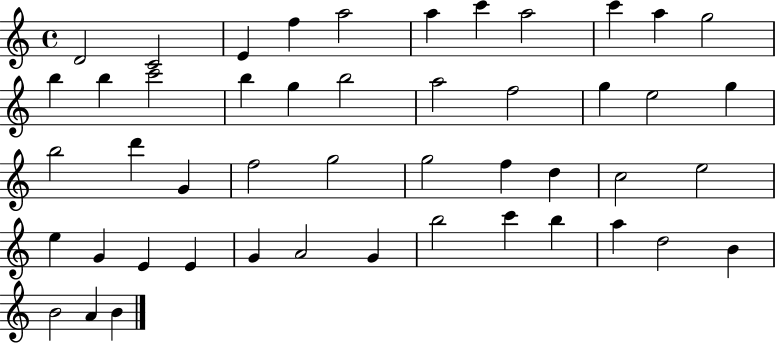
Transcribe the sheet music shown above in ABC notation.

X:1
T:
M:C
L:1/8
K:C
D4 C4 | E2 f2 a4 | a2 c'2 a4 | c'2 a2 g4 |
b2 b2 c'4 | b2 g2 b4 | a4 f4 | g2 e4 g2 |
b4 d'2 G2 | f4 g4 | g4 f2 d2 | c4 e4 |
e2 G2 E2 E2 | G2 A4 G2 | b4 c'2 b2 | a2 d4 B2 |
B4 A2 B2 |]